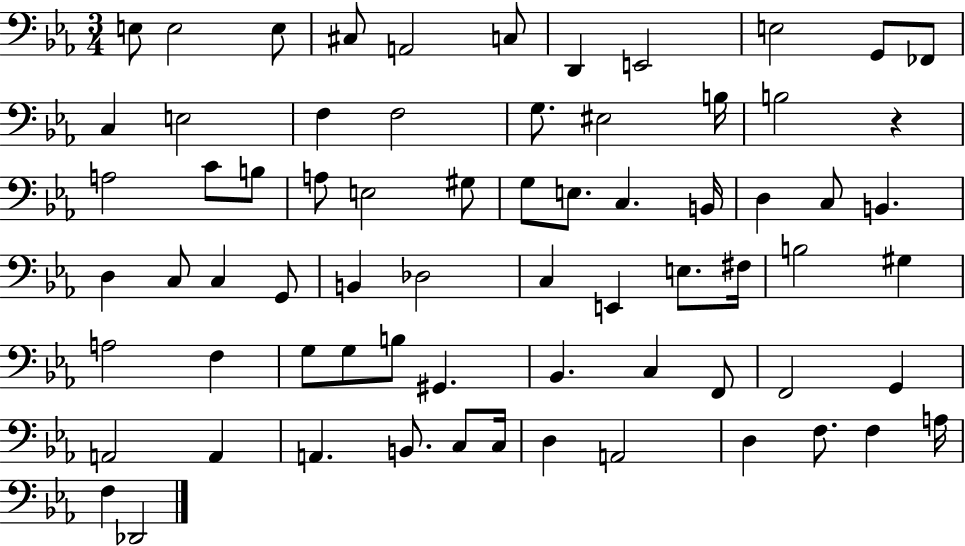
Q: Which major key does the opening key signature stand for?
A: Eb major